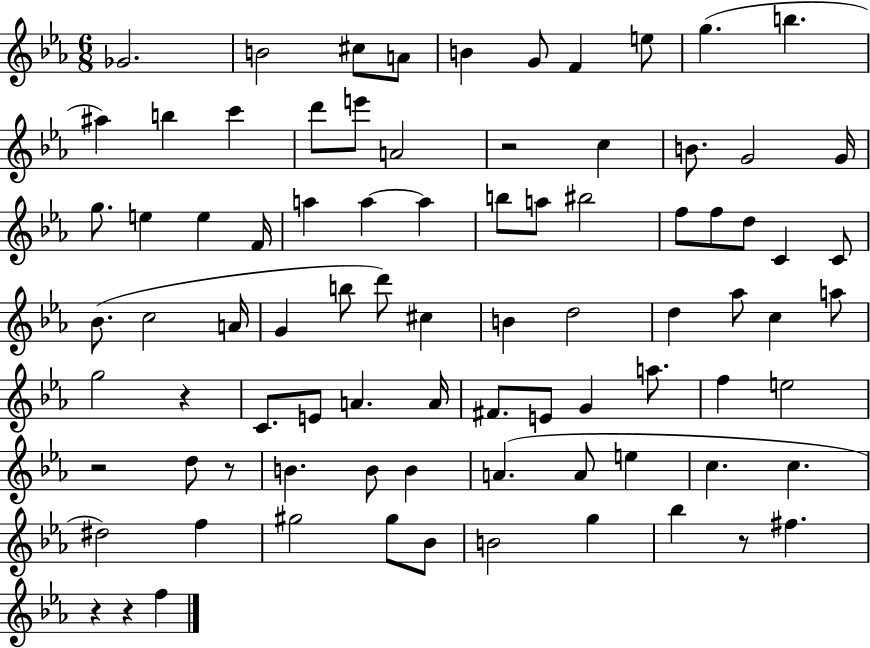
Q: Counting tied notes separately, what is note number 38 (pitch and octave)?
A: A4